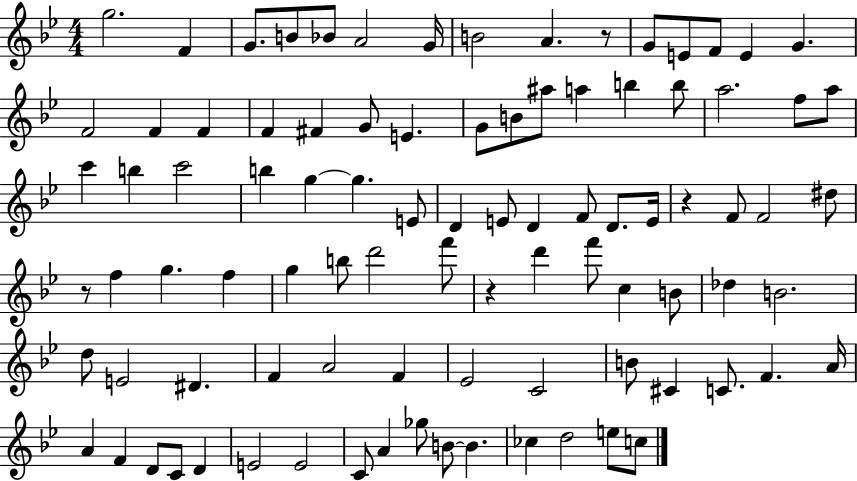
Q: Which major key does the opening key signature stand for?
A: Bb major